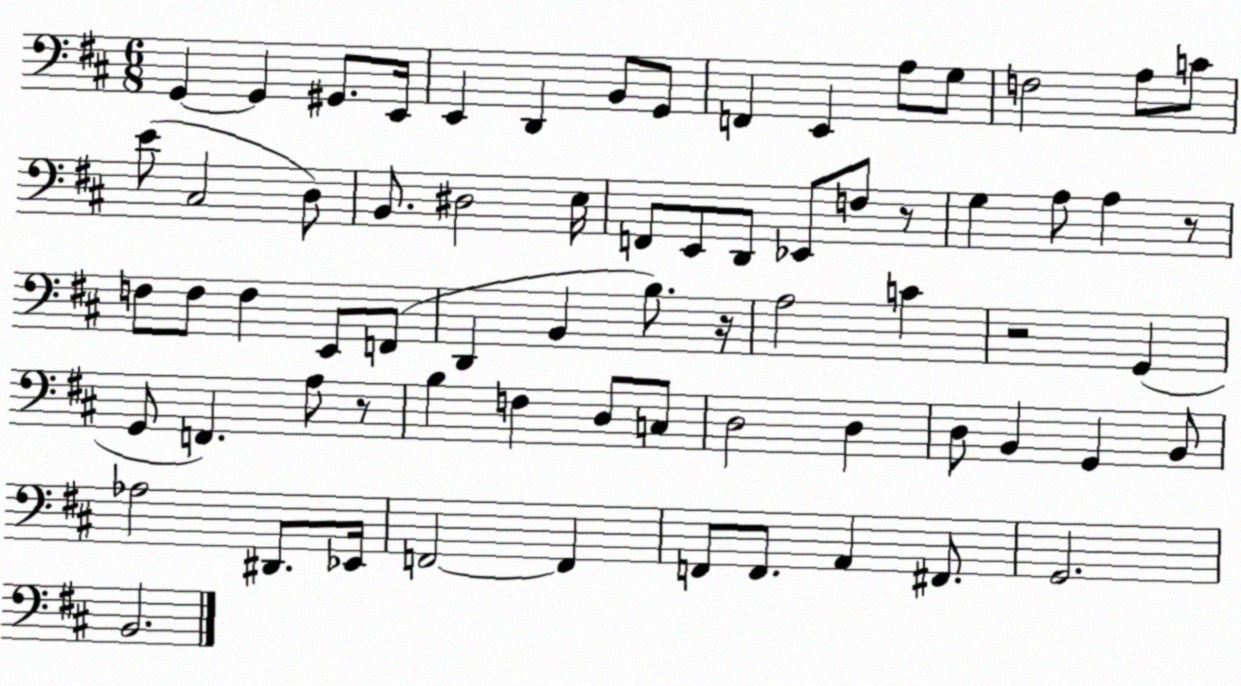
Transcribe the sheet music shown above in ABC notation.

X:1
T:
M:6/8
L:1/8
K:D clef=bass
G,,2- G,,2 ^G,,3/2 E,,/2 | E,,2 D,,2 B,, G,, | =F,,2 E,,2 A, G, | =F,4 A, =C |
(E C,4 D,) | B,,3/2 ^D,4 E,/2 | =F,, E,, D,, _E,, =F, z | G,2 A, A,2 z |
=F, =F, =F,2 E,, (=F,, | D,,2 B,,2 B,3/2) z/2 | A,4 =C2 | z4 (G,,2 |
G,, =F,,3) A, z | B,2 =F,2 D, =C, | D,4 D,2 | D, B,,2 G,,2 B,, |
_A,4 ^D,,3/2 _E,,/2 | =F,,4- =F,,2 | =F,, =F,,3/2 A,,2 ^F,,3/2 | G,,6 |
B,,6 |]